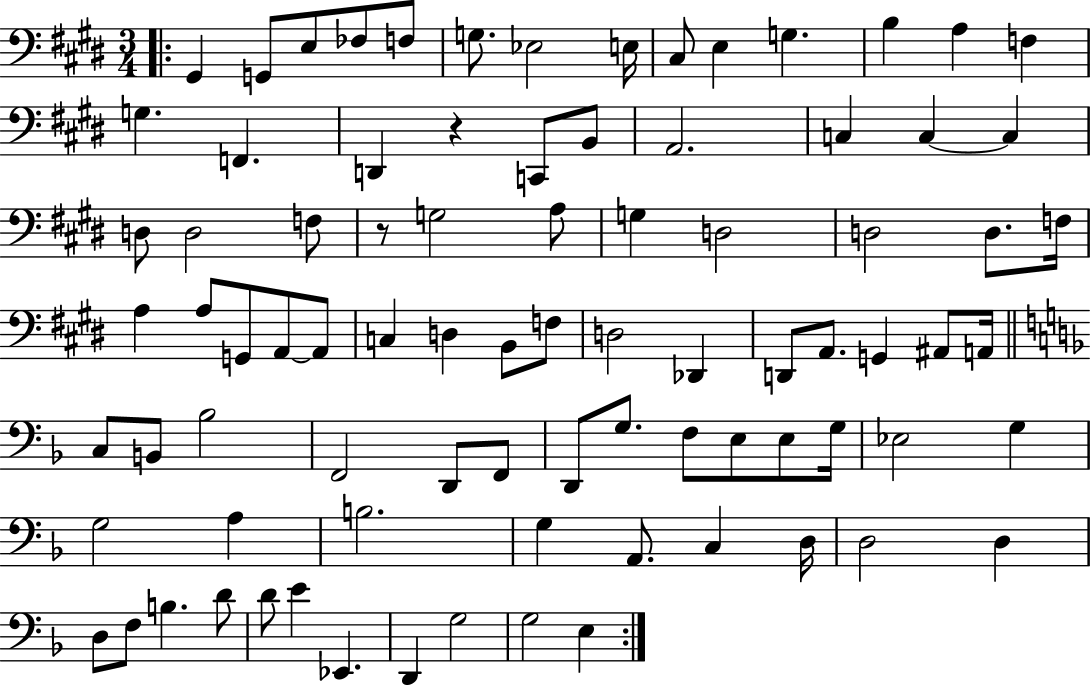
{
  \clef bass
  \numericTimeSignature
  \time 3/4
  \key e \major
  \repeat volta 2 { \bar ".|:" gis,4 g,8 e8 fes8 f8 | g8. ees2 e16 | cis8 e4 g4. | b4 a4 f4 | \break g4. f,4. | d,4 r4 c,8 b,8 | a,2. | c4 c4~ c4 | \break d8 d2 f8 | r8 g2 a8 | g4 d2 | d2 d8. f16 | \break a4 a8 g,8 a,8~ a,8 | c4 d4 b,8 f8 | d2 des,4 | d,8 a,8. g,4 ais,8 a,16 | \break \bar "||" \break \key f \major c8 b,8 bes2 | f,2 d,8 f,8 | d,8 g8. f8 e8 e8 g16 | ees2 g4 | \break g2 a4 | b2. | g4 a,8. c4 d16 | d2 d4 | \break d8 f8 b4. d'8 | d'8 e'4 ees,4. | d,4 g2 | g2 e4 | \break }
}